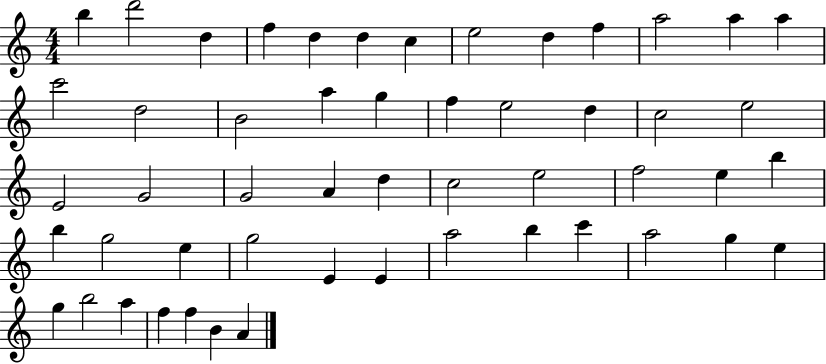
X:1
T:
M:4/4
L:1/8
K:C
b2 d'4 d2 | f2 d2 d2 c2 | e4 d2 f2 | a4 a2 a2 |
c'4 d4 | B4 a2 g2 | f2 e4 d2 | c4 e4 |
E4 G4 | G4 A2 d2 | c4 e4 | f4 e2 b2 |
b2 g4 e2 | g4 E2 E2 | a4 b2 c'2 | a4 g2 e2 |
g2 b4 a2 | f2 f2 B2 A2 |]